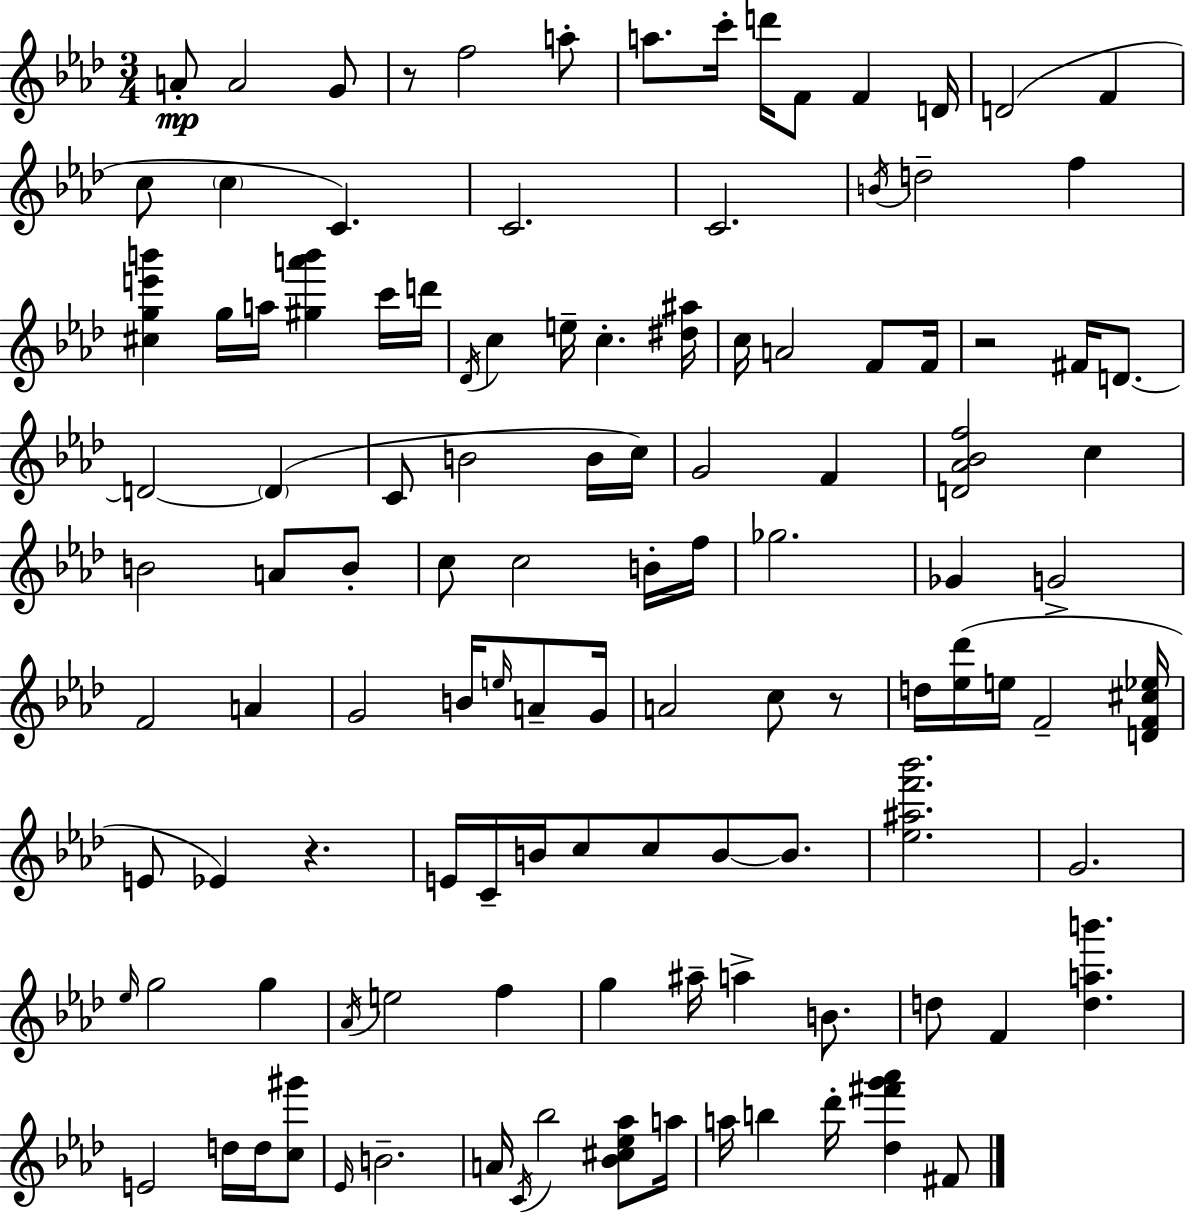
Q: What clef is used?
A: treble